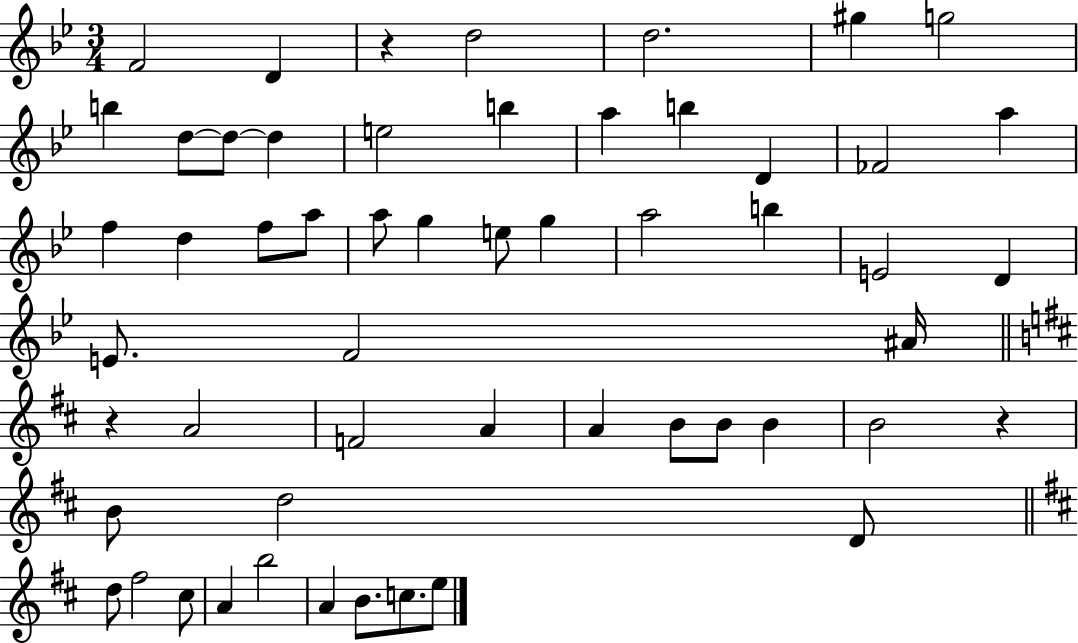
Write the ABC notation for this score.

X:1
T:
M:3/4
L:1/8
K:Bb
F4 D2 | z2 d4 | d6 | ^g2 =g4 |
=b2 d- d- d2 | =e4 =b2 | a2 =b2 D2 | _F4 a2 |
f2 d2 f a | a g2 =e g2 | a4 =b2 | =E4 D2 |
=E3/2 F4 ^A/2 ||
K:Bm
z2 A4 | =F4 A2 | A2 B B B2 | B4 z2 |
B d4 D ||
K:D
d f4 c | A2 b4 | A2 B3/2 =c3/2 e |]